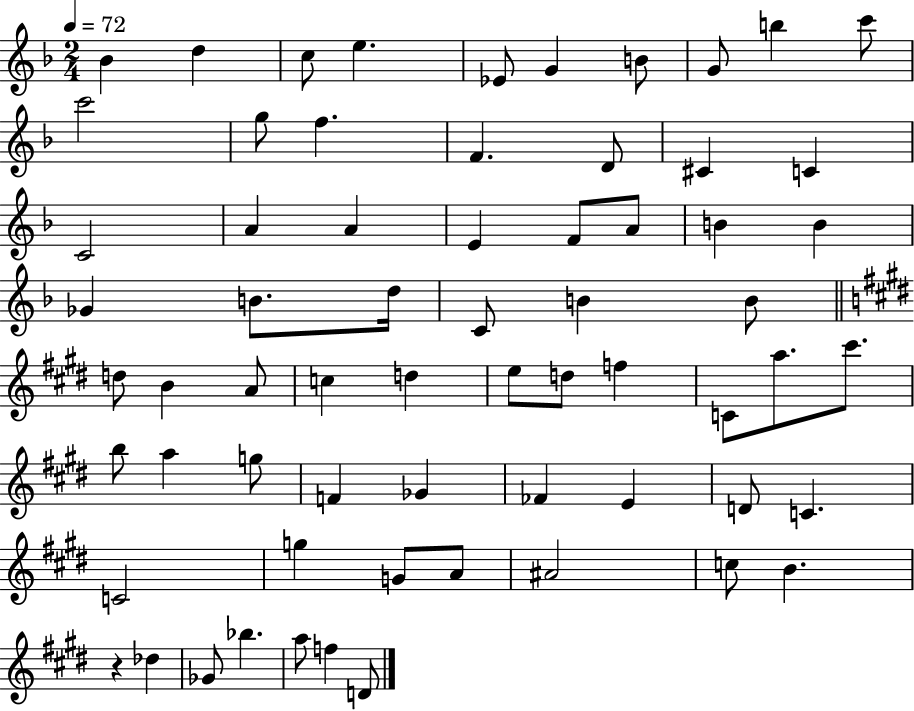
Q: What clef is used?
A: treble